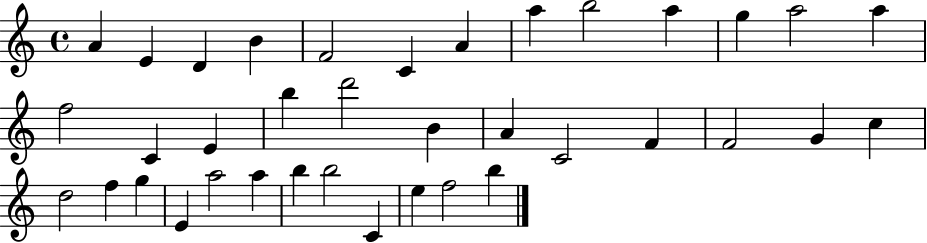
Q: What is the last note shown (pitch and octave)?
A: B5